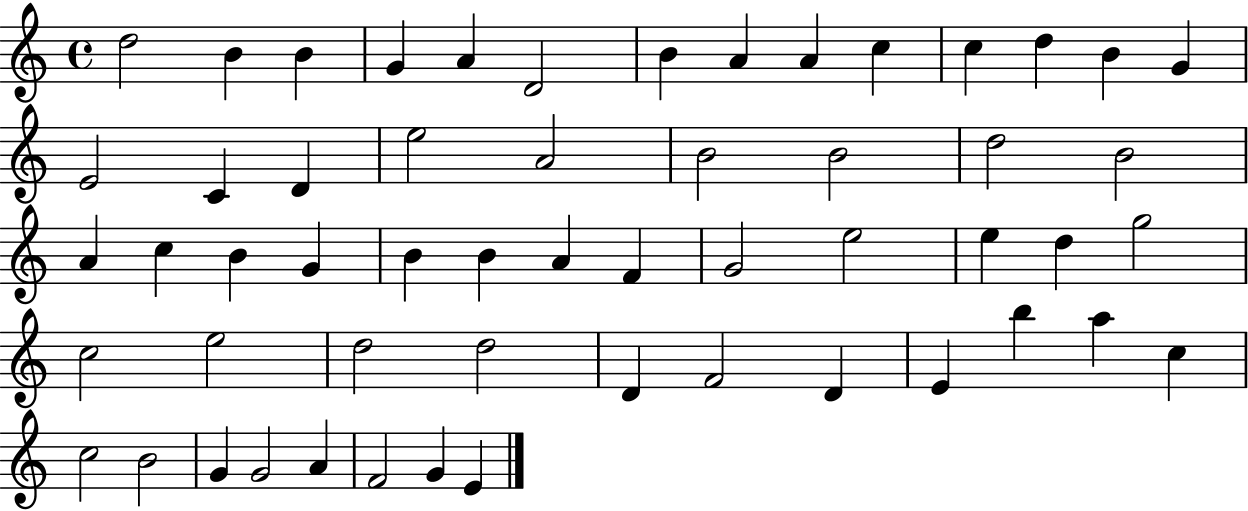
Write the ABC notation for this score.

X:1
T:
M:C
L:1/8
K:C
d4 B2 B2 | G2 A2 D4 | B2 A2 A2 c2 | c2 d2 B2 G2 |
E4 C2 D2 | e4 A4 | B4 B4 | d4 B4 |
A2 c2 B2 G2 | B2 B2 A2 F2 | G4 e4 | e2 d2 g4 |
c4 e4 | d4 d4 | D2 F4 D2 | E2 b2 a2 c2 |
c4 B4 | G2 G4 A2 | F4 G2 E2 |]